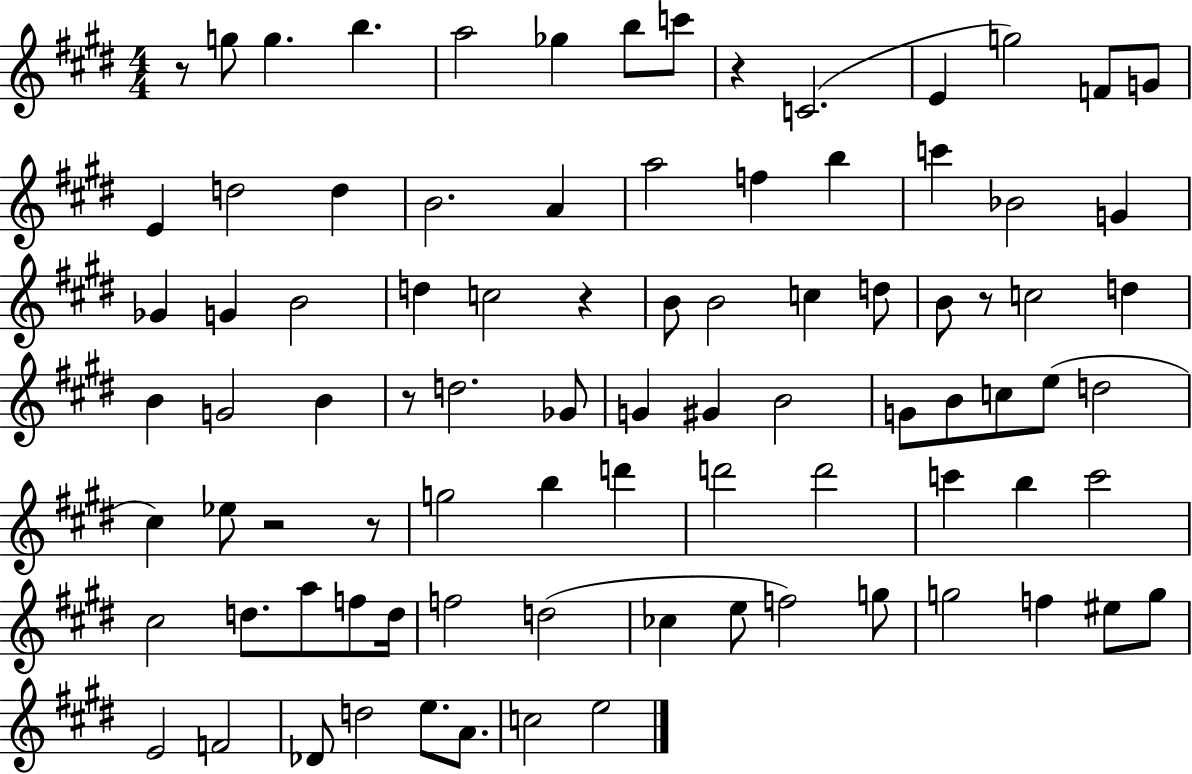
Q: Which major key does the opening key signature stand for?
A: E major